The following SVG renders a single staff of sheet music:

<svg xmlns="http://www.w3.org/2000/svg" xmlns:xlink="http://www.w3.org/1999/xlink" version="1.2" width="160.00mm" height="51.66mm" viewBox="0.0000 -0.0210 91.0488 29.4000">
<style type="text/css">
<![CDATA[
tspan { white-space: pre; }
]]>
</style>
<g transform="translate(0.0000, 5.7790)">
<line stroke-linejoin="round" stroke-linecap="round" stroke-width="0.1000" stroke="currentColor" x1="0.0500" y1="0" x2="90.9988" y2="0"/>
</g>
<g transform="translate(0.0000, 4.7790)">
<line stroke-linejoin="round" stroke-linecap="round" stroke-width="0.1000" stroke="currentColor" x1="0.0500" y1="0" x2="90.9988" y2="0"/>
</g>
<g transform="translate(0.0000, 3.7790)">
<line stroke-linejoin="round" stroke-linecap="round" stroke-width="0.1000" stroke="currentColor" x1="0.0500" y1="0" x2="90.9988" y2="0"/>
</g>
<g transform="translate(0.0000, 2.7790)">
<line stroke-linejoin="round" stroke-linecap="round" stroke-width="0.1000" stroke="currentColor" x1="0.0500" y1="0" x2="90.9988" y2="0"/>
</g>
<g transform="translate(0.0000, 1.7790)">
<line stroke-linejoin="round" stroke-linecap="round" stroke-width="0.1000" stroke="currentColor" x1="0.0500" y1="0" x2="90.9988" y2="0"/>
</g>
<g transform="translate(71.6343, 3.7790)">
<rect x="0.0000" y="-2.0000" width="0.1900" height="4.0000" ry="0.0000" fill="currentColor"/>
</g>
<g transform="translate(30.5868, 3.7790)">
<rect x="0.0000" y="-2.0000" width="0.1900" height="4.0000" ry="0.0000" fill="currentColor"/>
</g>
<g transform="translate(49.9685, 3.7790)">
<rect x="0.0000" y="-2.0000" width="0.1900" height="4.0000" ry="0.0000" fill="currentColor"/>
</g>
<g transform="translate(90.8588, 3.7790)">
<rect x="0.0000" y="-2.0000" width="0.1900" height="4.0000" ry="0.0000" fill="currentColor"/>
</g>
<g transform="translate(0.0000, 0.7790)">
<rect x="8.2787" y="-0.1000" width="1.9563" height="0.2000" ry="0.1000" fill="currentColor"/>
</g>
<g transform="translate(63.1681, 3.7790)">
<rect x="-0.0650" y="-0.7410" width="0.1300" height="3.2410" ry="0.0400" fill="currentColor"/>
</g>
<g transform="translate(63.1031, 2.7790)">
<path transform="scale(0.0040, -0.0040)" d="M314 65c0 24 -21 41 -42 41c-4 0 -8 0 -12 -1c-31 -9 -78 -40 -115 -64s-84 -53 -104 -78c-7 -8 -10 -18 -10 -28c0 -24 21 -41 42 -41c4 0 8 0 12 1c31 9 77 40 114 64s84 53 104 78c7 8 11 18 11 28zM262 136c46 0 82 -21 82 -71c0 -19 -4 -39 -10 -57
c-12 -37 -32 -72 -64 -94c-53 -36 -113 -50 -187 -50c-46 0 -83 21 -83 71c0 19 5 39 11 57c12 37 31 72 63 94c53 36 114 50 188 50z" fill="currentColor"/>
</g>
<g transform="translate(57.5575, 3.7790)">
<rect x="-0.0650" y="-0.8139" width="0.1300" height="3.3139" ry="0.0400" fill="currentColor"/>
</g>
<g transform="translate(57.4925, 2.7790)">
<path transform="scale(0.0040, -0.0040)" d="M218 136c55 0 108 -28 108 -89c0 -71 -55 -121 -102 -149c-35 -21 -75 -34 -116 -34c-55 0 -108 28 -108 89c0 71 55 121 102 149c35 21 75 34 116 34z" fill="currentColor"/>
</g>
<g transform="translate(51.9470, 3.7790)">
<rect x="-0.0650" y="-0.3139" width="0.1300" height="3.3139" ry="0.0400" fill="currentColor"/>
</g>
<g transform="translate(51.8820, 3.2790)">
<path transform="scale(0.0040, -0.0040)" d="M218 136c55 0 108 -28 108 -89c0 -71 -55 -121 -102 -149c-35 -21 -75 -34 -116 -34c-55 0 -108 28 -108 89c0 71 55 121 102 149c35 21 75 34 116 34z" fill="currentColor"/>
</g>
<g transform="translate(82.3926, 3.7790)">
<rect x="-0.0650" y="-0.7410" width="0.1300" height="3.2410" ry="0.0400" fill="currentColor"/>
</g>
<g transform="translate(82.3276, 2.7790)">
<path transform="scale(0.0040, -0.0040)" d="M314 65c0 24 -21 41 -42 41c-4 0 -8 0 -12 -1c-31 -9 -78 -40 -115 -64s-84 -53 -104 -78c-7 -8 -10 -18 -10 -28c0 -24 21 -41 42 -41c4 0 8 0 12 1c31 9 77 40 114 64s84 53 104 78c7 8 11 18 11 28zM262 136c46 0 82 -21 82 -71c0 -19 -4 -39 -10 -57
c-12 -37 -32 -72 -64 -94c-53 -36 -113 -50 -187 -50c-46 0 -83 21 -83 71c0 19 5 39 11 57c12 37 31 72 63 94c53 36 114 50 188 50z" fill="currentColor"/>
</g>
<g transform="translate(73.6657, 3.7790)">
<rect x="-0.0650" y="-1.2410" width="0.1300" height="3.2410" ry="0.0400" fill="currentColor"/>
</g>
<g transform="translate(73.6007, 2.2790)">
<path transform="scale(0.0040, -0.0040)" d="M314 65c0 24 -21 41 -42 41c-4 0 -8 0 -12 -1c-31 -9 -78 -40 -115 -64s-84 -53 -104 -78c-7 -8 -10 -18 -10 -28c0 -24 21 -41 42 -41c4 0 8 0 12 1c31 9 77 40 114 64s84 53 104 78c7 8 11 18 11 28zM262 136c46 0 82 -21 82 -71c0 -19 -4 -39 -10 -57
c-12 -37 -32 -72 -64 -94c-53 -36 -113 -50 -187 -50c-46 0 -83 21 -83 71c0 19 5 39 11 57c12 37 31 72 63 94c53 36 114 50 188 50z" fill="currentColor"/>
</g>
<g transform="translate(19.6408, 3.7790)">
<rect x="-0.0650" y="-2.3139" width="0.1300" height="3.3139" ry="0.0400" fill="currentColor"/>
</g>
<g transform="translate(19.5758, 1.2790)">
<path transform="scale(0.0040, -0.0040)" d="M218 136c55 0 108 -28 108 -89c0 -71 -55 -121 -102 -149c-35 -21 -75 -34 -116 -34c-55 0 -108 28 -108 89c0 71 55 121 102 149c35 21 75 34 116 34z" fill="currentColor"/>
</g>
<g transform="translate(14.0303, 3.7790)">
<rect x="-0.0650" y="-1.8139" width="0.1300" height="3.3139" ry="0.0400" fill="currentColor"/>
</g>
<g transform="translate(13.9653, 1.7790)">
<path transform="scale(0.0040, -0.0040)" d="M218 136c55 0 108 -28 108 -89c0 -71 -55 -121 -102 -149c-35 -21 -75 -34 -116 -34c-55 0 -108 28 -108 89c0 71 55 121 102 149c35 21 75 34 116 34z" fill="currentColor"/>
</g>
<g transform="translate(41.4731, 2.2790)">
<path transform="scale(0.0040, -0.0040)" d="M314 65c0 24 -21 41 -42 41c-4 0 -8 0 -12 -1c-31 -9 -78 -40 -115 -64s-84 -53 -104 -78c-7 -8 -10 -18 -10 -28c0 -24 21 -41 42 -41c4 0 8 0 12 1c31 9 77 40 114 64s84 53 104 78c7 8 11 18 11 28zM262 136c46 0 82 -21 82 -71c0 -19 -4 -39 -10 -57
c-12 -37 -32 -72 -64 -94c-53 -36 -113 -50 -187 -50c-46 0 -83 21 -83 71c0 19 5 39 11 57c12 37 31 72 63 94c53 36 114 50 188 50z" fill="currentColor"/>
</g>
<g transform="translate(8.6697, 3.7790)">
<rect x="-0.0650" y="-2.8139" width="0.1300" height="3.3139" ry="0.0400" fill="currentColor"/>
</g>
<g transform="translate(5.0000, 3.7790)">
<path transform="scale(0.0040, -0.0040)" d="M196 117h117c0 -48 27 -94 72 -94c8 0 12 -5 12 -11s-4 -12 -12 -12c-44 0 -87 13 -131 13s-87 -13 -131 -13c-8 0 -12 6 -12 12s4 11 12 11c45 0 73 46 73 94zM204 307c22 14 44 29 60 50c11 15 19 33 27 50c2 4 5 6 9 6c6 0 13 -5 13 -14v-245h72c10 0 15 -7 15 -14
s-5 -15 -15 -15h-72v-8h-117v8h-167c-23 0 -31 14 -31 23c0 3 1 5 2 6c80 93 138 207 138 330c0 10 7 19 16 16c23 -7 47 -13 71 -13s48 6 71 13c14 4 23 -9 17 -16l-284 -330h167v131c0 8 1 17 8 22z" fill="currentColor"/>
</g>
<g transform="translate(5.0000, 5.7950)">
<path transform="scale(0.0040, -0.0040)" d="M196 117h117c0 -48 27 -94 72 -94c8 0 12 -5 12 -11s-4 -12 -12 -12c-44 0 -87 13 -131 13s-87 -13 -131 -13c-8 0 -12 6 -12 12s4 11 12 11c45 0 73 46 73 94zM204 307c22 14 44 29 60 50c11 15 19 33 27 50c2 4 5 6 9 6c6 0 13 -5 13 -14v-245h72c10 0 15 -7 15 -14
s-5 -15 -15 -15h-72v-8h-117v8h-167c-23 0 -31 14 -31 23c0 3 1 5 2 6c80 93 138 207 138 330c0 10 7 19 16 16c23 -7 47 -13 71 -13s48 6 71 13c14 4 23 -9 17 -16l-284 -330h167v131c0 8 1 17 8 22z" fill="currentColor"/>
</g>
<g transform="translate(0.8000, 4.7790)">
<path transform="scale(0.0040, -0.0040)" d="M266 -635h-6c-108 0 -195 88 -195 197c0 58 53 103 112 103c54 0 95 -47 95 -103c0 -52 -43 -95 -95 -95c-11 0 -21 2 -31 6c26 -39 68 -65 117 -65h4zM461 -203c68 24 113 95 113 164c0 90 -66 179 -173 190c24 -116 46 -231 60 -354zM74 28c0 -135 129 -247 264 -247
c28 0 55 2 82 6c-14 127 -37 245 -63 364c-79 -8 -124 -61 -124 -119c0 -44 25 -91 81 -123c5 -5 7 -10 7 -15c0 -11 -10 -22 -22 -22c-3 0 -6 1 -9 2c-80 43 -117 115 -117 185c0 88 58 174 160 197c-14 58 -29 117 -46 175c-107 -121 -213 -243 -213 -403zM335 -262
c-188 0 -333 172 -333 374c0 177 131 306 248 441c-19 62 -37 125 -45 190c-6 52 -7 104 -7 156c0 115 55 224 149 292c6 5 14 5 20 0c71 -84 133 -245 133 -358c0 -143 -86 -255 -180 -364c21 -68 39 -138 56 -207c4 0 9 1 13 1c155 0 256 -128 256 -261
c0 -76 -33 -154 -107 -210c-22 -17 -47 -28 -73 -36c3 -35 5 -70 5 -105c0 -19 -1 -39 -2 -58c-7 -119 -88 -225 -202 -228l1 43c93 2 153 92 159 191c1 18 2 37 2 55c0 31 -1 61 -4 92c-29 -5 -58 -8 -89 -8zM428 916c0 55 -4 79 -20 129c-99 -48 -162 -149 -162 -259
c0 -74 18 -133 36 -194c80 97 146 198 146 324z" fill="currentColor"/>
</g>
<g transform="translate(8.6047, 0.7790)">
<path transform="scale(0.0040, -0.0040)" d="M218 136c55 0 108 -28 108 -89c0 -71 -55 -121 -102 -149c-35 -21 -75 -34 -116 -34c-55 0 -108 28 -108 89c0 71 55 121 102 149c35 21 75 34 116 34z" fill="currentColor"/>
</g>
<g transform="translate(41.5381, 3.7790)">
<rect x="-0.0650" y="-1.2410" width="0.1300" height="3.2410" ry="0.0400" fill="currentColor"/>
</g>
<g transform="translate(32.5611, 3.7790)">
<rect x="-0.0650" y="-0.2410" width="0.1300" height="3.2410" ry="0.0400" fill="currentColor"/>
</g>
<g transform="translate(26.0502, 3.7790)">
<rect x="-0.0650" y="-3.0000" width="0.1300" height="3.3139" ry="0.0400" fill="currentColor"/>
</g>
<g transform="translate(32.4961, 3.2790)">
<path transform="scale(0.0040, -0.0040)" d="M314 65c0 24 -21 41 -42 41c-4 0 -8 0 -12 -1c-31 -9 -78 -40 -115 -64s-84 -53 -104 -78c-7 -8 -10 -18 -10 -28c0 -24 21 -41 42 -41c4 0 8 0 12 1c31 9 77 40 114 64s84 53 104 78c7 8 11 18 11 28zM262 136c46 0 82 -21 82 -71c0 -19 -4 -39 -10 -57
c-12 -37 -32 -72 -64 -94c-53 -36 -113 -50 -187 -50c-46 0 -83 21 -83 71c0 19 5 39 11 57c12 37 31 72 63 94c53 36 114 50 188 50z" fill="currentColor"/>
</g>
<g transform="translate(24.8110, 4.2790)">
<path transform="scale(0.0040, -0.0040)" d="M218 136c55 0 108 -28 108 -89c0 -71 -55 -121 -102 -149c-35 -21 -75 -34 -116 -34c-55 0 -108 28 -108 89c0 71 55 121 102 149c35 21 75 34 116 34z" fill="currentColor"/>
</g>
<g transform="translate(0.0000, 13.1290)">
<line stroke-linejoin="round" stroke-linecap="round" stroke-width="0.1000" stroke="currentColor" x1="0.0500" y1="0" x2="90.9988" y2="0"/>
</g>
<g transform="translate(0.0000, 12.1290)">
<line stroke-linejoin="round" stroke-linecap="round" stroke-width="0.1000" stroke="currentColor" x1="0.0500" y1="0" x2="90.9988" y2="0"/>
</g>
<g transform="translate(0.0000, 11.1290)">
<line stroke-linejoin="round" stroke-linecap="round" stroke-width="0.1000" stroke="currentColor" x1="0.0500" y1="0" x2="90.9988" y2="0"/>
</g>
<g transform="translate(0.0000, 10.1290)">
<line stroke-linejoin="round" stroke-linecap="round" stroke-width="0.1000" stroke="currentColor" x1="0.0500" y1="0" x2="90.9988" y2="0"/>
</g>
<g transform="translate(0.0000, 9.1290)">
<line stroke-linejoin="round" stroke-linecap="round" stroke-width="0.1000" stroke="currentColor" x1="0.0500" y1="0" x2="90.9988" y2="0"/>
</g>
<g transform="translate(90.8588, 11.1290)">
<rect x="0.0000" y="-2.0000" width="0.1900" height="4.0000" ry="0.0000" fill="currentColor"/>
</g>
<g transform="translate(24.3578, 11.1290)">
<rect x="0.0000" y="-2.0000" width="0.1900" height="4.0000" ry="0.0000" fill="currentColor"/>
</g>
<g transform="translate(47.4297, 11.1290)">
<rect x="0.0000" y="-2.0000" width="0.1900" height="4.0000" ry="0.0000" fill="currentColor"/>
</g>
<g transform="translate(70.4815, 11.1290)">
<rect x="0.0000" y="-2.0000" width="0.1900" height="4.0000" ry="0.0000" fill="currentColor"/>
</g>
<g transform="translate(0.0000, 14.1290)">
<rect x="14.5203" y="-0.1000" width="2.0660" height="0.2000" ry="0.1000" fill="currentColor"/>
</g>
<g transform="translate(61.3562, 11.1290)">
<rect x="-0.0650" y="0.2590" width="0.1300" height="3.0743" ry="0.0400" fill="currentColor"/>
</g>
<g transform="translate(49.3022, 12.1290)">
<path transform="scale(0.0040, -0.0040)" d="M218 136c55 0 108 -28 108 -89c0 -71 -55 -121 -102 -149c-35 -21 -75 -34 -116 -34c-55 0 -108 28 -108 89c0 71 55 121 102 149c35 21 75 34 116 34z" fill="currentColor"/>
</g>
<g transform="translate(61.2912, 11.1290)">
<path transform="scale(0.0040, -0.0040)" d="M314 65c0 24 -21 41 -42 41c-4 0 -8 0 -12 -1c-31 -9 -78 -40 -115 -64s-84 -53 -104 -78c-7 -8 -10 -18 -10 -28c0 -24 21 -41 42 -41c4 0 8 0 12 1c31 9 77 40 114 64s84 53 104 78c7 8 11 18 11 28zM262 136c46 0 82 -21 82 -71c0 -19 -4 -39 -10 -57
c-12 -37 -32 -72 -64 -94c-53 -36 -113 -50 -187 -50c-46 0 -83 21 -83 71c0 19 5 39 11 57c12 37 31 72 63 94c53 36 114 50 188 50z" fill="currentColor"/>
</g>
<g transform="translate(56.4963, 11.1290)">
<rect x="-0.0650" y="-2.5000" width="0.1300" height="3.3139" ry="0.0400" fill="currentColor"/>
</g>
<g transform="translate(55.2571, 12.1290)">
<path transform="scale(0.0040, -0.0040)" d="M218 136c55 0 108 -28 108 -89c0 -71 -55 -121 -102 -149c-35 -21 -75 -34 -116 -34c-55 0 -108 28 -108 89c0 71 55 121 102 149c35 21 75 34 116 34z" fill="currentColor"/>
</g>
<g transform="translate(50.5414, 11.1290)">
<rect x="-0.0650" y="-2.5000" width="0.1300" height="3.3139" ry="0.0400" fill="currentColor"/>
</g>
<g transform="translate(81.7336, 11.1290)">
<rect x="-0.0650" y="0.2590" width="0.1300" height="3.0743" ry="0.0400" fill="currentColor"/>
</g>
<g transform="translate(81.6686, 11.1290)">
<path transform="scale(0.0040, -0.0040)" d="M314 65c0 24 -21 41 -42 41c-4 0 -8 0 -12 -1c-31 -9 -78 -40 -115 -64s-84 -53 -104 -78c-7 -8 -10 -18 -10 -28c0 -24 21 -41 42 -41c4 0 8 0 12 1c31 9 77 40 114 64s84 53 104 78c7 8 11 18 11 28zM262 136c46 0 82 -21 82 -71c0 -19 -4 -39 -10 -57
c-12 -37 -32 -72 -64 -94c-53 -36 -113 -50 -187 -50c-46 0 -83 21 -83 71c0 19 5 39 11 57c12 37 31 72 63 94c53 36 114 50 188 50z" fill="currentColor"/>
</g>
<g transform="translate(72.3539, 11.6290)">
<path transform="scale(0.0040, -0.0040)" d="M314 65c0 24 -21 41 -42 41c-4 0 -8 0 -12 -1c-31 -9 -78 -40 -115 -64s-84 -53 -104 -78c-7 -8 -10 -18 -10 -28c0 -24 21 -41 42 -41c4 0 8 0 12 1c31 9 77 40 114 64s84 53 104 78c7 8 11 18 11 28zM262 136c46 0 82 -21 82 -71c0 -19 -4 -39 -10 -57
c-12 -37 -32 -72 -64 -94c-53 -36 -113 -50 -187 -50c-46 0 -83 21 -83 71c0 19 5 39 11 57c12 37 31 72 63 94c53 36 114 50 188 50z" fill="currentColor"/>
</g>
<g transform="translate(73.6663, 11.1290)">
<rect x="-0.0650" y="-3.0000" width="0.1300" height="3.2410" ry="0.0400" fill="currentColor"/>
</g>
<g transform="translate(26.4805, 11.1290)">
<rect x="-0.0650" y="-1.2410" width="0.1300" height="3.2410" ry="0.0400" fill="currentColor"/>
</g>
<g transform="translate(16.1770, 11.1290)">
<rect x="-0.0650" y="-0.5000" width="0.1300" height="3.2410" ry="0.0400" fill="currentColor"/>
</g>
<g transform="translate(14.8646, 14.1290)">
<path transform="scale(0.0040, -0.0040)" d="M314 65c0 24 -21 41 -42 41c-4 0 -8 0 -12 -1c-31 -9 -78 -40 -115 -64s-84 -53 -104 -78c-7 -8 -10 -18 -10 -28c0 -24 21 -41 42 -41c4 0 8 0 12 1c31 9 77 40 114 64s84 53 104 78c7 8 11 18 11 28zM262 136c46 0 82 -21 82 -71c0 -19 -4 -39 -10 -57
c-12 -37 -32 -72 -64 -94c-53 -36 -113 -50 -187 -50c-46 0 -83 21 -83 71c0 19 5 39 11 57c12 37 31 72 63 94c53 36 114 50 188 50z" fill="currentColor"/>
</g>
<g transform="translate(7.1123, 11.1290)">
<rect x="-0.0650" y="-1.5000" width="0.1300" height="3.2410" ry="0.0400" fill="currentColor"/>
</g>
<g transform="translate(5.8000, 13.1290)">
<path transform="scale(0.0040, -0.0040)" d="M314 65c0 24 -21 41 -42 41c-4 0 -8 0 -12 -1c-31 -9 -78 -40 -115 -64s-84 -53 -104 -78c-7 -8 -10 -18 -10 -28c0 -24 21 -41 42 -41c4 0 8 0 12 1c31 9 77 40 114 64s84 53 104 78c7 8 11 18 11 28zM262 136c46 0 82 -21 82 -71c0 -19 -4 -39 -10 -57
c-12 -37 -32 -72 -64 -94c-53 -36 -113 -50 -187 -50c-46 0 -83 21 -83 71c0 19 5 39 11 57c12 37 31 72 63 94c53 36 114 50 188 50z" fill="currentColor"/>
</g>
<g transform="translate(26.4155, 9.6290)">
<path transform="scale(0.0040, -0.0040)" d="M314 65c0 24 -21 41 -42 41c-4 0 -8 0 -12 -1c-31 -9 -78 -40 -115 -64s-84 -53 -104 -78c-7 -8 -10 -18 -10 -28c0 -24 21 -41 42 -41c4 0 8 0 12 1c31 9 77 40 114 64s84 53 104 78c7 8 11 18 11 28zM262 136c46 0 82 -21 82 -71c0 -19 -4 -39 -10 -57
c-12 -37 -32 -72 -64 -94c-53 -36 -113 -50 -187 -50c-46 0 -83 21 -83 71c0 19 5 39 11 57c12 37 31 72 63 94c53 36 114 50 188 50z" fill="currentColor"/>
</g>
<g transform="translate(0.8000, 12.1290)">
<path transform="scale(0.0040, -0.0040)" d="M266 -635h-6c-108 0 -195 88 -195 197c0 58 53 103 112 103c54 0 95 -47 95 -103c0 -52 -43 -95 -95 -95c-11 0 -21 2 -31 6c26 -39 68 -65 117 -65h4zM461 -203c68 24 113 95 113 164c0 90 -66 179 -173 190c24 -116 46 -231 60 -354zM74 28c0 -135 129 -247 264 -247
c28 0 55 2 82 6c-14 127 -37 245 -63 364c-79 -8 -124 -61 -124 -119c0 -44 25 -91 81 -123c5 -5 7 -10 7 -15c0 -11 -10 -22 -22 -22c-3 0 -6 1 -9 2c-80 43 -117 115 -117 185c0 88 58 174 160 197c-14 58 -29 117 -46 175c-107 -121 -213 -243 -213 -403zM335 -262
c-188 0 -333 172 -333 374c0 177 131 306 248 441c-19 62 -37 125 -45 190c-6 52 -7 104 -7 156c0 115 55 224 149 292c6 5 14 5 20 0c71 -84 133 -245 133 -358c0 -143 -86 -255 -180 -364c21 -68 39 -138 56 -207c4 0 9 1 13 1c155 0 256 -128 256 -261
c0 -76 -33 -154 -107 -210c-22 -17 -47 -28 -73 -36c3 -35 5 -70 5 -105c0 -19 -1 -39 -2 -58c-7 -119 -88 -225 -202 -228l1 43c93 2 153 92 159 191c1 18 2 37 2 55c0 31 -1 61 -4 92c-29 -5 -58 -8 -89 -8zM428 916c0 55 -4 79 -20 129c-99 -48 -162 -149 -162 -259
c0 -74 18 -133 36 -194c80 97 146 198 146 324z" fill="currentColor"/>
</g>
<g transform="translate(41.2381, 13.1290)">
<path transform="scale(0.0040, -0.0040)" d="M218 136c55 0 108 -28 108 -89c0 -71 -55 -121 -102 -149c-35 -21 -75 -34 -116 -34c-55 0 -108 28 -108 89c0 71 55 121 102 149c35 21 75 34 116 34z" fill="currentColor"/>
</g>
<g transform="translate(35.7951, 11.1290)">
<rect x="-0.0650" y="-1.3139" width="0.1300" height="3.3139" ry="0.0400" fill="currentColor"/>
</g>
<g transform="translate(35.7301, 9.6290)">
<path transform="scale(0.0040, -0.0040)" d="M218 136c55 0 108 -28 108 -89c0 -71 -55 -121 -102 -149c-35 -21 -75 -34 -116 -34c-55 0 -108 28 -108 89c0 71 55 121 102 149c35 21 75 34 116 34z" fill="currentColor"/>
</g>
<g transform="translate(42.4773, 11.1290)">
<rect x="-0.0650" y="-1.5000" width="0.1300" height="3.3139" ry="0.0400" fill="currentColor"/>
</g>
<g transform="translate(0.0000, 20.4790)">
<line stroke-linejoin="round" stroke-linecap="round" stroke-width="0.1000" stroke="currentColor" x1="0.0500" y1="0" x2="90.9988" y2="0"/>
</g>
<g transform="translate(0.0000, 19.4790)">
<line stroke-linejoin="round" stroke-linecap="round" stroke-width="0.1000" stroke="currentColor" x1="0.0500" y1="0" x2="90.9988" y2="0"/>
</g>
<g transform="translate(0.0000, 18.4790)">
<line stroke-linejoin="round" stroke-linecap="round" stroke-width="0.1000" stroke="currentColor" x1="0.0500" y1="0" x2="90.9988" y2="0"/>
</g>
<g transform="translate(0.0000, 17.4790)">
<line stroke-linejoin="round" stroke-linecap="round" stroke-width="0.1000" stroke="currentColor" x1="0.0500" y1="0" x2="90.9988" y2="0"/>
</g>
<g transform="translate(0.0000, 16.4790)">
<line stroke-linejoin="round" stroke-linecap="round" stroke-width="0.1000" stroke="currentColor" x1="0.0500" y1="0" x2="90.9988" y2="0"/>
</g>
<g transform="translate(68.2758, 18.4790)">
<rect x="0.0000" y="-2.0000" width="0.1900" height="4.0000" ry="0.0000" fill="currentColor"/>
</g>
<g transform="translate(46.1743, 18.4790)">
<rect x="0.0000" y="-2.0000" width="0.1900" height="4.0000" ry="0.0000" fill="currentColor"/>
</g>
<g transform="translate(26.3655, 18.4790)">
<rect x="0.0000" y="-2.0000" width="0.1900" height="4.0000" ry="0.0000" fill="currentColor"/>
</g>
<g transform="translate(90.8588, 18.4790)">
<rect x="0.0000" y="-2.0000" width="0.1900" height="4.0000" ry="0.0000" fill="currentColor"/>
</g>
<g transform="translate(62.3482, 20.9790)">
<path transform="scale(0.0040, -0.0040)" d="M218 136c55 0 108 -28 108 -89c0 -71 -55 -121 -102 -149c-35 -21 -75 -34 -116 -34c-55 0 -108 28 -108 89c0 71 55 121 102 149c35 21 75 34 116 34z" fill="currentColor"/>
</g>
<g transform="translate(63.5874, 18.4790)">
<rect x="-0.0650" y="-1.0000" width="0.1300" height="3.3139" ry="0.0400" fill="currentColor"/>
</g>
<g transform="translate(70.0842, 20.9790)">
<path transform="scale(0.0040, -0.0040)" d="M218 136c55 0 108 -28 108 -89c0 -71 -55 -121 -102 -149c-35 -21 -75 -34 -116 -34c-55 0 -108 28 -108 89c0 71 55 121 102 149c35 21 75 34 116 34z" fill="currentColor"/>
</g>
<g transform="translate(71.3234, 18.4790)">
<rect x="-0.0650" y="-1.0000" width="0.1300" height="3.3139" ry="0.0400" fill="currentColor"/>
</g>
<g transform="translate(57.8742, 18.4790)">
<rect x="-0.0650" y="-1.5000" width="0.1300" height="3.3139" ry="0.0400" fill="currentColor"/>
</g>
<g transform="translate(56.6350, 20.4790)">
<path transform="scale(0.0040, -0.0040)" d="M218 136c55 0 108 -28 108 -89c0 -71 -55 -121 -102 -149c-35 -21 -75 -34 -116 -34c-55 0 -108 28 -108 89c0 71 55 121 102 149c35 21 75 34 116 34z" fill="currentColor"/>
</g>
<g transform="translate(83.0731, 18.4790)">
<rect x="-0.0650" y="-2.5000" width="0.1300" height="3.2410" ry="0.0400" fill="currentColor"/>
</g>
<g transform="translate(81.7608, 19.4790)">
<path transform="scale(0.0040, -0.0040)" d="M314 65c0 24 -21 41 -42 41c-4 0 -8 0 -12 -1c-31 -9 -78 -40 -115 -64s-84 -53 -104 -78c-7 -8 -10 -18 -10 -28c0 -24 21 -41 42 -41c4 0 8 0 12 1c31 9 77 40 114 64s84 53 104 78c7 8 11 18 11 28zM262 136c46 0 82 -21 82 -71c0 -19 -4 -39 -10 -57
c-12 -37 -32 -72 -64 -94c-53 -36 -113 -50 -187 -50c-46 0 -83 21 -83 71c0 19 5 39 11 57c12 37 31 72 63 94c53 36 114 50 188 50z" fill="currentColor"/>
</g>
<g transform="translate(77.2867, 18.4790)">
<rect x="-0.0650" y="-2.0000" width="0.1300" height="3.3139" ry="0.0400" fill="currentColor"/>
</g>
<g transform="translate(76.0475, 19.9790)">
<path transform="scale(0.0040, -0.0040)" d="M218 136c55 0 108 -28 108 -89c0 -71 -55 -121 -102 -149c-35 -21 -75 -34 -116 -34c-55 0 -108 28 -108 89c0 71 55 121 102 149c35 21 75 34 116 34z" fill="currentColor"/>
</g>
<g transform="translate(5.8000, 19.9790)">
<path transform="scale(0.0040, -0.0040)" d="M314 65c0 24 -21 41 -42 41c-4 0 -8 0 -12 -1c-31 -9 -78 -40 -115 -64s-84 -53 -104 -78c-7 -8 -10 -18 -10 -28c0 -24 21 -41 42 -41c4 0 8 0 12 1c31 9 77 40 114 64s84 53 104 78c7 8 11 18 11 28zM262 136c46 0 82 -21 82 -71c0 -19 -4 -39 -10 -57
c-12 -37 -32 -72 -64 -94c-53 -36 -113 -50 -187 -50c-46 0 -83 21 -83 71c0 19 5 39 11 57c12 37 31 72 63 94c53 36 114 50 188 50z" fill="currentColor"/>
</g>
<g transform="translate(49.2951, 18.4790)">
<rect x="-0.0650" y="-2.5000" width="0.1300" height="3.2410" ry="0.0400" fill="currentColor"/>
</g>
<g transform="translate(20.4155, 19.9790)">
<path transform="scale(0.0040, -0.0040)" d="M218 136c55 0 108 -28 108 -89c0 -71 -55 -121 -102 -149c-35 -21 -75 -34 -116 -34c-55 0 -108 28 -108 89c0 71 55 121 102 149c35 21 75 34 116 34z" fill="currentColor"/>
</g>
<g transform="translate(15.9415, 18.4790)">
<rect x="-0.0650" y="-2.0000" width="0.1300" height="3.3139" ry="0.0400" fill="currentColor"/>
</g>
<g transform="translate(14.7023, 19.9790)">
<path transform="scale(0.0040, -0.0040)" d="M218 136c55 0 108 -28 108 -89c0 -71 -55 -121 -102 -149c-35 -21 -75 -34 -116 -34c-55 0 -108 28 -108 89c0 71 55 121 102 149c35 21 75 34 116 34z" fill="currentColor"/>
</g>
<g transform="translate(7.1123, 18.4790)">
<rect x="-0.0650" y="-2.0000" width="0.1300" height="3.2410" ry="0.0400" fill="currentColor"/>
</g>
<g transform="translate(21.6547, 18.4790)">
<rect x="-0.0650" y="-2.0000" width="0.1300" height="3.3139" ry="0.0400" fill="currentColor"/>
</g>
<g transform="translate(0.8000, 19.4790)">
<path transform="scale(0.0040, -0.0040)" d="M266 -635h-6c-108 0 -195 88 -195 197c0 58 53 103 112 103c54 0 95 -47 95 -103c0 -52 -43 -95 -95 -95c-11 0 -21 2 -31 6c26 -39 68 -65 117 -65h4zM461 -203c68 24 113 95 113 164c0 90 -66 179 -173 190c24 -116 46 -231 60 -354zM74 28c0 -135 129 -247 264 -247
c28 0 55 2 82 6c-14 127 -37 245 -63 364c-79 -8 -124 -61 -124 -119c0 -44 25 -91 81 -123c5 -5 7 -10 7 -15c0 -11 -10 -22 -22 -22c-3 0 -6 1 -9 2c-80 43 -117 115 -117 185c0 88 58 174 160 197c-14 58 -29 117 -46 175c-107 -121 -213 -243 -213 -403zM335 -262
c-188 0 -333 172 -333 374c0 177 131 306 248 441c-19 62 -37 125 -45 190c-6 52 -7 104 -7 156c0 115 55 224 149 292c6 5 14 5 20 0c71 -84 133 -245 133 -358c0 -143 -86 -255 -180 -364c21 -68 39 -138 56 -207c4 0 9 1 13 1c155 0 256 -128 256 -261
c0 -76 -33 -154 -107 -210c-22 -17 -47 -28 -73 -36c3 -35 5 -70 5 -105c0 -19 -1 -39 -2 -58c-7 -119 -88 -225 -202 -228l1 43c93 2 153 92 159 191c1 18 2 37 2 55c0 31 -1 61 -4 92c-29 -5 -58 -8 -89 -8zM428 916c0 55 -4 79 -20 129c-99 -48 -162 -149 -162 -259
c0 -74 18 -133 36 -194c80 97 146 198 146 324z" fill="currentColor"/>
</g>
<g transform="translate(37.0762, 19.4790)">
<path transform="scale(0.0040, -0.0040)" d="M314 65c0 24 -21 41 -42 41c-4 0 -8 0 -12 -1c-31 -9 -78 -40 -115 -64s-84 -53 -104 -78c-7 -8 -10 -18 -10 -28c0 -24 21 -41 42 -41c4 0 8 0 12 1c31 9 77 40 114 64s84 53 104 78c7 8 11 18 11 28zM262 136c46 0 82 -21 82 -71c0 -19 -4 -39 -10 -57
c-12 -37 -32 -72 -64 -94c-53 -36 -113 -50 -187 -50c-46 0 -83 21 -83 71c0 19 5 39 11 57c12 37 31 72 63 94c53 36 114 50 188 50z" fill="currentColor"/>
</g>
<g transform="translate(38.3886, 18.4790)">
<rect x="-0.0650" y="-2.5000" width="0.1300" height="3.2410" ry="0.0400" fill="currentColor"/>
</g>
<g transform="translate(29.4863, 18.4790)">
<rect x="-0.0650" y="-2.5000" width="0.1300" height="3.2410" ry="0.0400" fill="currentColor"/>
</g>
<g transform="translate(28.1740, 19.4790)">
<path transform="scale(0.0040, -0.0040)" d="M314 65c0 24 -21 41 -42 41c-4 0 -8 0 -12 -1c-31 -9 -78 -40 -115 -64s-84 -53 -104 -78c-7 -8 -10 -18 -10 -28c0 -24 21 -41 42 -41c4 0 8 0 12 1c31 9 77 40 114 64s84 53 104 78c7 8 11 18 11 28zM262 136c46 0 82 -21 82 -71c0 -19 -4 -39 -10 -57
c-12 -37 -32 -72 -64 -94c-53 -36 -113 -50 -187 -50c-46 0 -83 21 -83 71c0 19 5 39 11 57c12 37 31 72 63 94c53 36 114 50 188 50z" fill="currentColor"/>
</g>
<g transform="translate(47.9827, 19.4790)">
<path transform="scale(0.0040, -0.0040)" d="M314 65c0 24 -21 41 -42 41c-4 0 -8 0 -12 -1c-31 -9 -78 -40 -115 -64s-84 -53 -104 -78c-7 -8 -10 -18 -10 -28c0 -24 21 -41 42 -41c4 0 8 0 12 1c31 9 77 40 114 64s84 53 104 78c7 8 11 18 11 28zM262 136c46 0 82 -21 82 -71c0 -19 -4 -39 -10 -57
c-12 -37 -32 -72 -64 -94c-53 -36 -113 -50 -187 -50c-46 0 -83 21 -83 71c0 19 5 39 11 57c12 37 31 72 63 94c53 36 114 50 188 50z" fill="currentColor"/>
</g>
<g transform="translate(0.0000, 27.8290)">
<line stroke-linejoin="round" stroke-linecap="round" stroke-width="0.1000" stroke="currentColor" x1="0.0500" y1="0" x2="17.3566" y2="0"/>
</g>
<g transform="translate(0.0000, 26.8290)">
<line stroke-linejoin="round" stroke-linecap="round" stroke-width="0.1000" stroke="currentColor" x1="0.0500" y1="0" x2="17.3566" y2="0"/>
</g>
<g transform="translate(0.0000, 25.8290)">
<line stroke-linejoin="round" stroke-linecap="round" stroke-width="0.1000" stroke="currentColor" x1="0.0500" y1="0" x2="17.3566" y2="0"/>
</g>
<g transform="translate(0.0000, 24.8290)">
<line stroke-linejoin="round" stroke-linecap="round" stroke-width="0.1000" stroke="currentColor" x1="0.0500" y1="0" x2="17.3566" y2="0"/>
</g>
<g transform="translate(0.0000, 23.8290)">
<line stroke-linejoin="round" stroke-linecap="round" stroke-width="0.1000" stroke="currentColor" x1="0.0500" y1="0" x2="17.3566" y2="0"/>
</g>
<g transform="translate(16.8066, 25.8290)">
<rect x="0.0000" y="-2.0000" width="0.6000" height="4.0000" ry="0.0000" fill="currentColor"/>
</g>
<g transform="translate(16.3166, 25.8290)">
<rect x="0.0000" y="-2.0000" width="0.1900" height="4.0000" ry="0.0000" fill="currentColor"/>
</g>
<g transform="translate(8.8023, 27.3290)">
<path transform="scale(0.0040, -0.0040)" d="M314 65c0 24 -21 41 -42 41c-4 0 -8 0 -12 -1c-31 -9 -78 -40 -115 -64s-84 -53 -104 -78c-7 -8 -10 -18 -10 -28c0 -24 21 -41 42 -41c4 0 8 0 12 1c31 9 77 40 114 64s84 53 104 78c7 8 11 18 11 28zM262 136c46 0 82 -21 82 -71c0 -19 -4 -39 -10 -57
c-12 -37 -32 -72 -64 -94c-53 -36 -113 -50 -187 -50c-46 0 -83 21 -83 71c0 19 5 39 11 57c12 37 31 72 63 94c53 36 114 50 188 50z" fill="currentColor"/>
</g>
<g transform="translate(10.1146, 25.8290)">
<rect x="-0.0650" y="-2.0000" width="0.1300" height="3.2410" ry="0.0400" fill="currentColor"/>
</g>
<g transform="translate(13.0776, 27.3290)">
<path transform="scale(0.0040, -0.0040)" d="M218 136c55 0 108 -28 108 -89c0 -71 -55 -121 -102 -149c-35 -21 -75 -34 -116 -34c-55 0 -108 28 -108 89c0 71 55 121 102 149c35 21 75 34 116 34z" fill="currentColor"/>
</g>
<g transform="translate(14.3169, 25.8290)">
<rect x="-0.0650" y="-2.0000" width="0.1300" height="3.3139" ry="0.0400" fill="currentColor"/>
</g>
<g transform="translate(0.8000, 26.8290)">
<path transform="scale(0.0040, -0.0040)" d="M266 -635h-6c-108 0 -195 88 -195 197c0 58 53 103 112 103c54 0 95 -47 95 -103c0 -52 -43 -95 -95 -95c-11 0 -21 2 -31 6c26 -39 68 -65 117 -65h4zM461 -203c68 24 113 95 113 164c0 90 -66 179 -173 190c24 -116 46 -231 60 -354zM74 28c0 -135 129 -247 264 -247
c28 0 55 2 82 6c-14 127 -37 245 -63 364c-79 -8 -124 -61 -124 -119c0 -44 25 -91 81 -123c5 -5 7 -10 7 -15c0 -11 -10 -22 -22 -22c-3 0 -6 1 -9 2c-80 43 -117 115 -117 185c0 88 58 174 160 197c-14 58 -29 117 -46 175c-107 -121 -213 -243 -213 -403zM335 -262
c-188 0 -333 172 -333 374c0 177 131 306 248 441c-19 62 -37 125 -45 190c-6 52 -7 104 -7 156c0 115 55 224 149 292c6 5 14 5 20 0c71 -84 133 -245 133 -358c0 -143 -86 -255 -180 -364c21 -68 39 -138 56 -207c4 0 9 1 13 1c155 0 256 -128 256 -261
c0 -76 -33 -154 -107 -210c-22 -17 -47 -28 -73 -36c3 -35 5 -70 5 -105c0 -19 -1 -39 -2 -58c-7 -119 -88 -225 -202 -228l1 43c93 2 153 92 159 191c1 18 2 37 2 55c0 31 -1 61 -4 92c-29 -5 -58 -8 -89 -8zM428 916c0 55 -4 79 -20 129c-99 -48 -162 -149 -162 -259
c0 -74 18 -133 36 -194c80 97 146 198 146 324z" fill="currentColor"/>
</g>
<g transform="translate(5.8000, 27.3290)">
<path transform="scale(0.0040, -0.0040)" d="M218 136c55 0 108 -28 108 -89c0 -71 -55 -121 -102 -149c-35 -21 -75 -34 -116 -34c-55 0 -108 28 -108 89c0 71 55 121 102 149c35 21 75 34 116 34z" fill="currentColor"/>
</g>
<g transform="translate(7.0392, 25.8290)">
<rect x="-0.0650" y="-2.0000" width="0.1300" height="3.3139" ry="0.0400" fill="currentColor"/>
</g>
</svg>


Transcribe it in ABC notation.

X:1
T:
M:4/4
L:1/8
K:C
a2 f2 g2 A2 | c4 e4 | c2 d2 d4 | e4 d4 |
E4 C4 | e4 e2 E2 | G2 G2 B4 | A4 B4 |
F4 F2 F2 | G4 G4 | G4 E2 D2 | D2 F2 G4 |
F2 F4 F2 |]